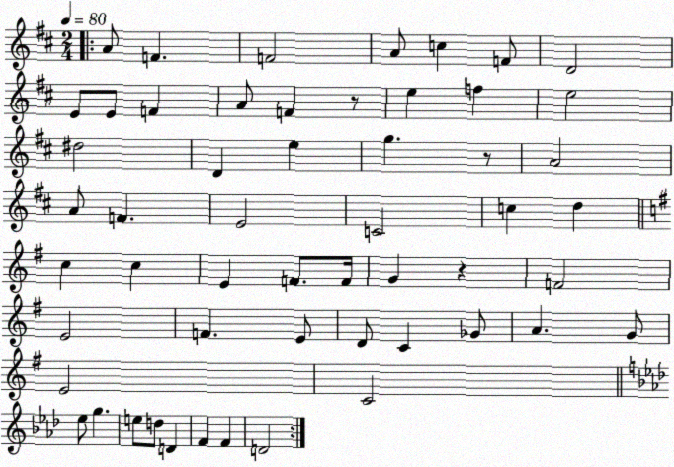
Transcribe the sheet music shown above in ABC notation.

X:1
T:
M:2/4
L:1/8
Q:1/4=80
K:D
|: A =F3 | =F4 | A =c2 =F | D4 |
E E =F2 | A =F2 z | e2 =f2 | e4 |
^d4 | D2 e2 | g3 z | A4 |
A =F3 | E4 | =C4 | =c2 d2 ||
K:G
c2 c2 | E2 =F3/2 =F/2 | G2 z2 | =F4 |
E4 | =F3 E | D C2 _G | A3 G |
E4 | C4 ||
K:Ab
e g3 | =e =d =D2 | F2 F2 | =D4 :|